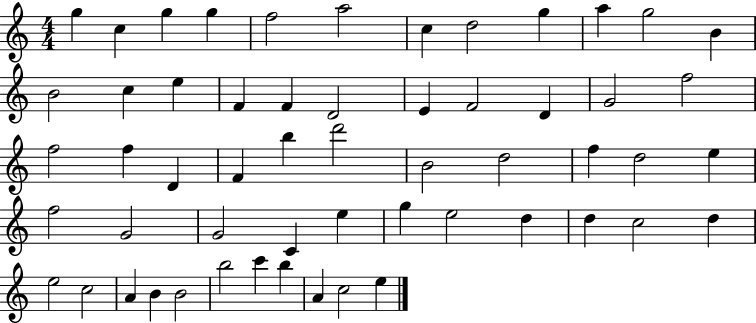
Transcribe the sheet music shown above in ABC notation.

X:1
T:
M:4/4
L:1/8
K:C
g2 c2 g2 g2 | f4 a4 | c2 d4 g2 | a2 g4 B2 |
B4 c2 e2 | F2 F2 D4 | E2 F4 D2 | G4 f4 |
f4 f2 D2 | F2 b2 d'4 | B4 d4 | f2 d4 e2 |
f4 G4 | G4 C2 e2 | g2 e4 d2 | d2 c4 d2 |
e4 c4 | A2 B2 B4 | b4 c'2 b2 | A2 c4 e2 |]